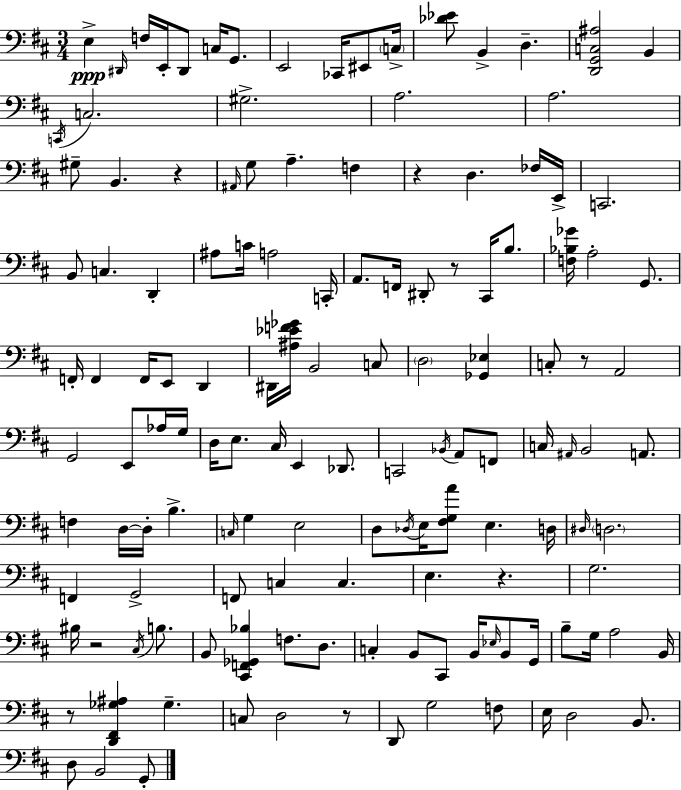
X:1
T:
M:3/4
L:1/8
K:D clef=bass
!ppp!!accent!E,2 {^D,,/2} =F,/2 .E,,/2 ^D,, =C,/2 G,,3/2 | E,,4 _C,,/2 ^E,, !accent!=C,/2 | [_D_E] !accent!B,,2 !tenuto!=D,3 | [D,,G,,=C,^A,]4 B,,2 |
{/=C,,/2} =C,6 | !accent!^G,6 | A,6 | A,6 |
!tenuto!^G, B,,3 z2 | {^A,,/2} G, !tenuto!=A,3 =F,2 | z2 D,3 _F,/2 !accent!E,,/2 | =C,,6 |
B,, =C,3 .D,,2 | ^A, =C/2 =A,4 .=C,,/2 | A,,3/2 =F,,/2 .^D,, z C,,/2 B,3/2 | [=F,_B,_G]/2 .A,4 =G,,3/2 |
.=F,,/2 =F,,2 =F,,/2 E,, D,,2 | ^D,,/2 [^A,_E=F_G]/2 B,,4 =C, | D,4 [_G,,_E,]2 | .=C, z A,,4 |
G,,4 E,, _A,/2 G,/2 | D,/2 E,3/2 C,/2 E,,2 _D,,3/2 | =C,,4 {/_B,,/2} A,, =F,, | =C,/2 {^A,,/2} B,,4 =A,,3/2 |
=F,2 D,/2- .D,/2 !accent!B,3 | {=C,/2} G,2 E,4 | D, {/_D,/2} E,/2 [F,G,A] E,3 =D,/2 | {^D,/2} =D,6 |
=F,,2 !accent!G,,4 | =F,, =C,2 =C,3 | E,3 z3 | G,6 |
^B,/2 z4 {/C,/2} =B,3/2 | B,, [C,,=F,,_G,,_B,]2 =F,3/2 D,3/2 | .=C,2 B,, ^C,, B,,/2 {_E,/2} B,, G,,/2 | !tenuto!B, G,/2 A,4 B,,/2 |
z [D,,F,,_G,^A,]2 !tenuto!_G,3 | =C, D,4 z | D,, G,4 =F, | E,/2 D,4 B,,3/2 |
D, B,,4 .G,, |]